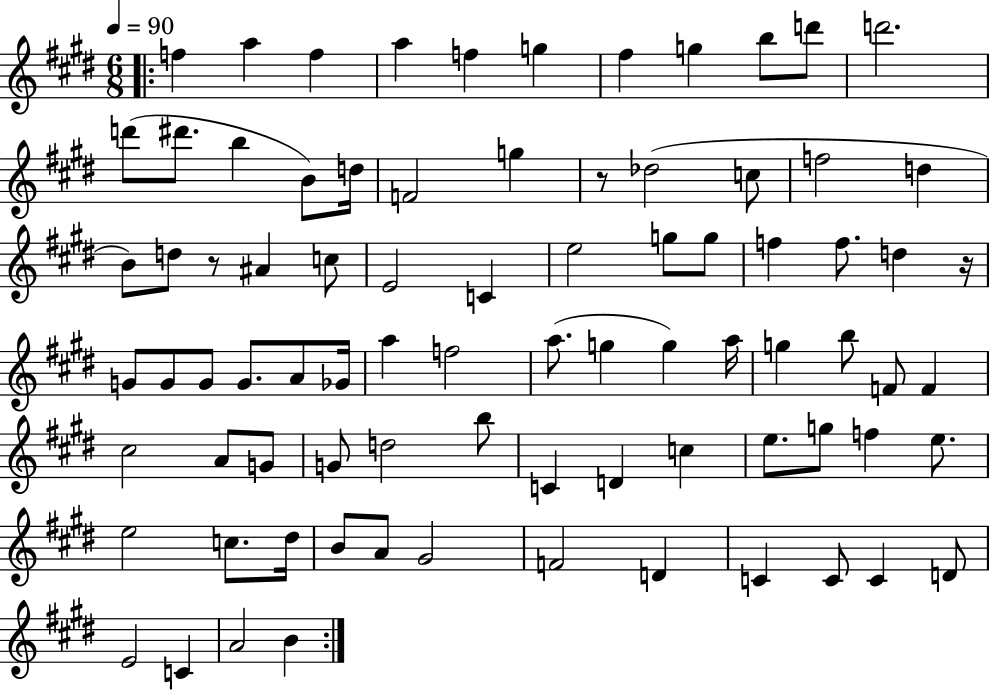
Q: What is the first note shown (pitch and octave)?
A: F5